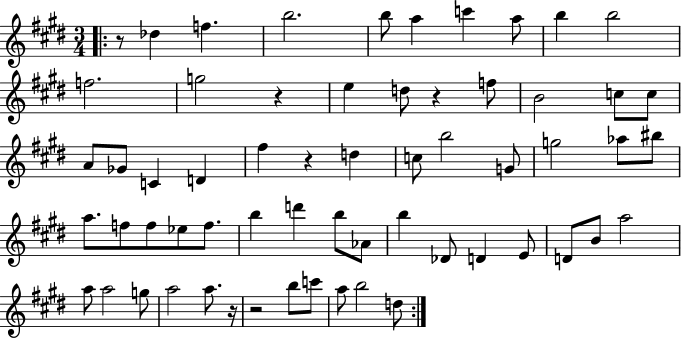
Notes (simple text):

R/e Db5/q F5/q. B5/h. B5/e A5/q C6/q A5/e B5/q B5/h F5/h. G5/h R/q E5/q D5/e R/q F5/e B4/h C5/e C5/e A4/e Gb4/e C4/q D4/q F#5/q R/q D5/q C5/e B5/h G4/e G5/h Ab5/e B#5/e A5/e. F5/e F5/e Eb5/e F5/e. B5/q D6/q B5/e Ab4/e B5/q Db4/e D4/q E4/e D4/e B4/e A5/h A5/e A5/h G5/e A5/h A5/e. R/s R/h B5/e C6/e A5/e B5/h D5/e